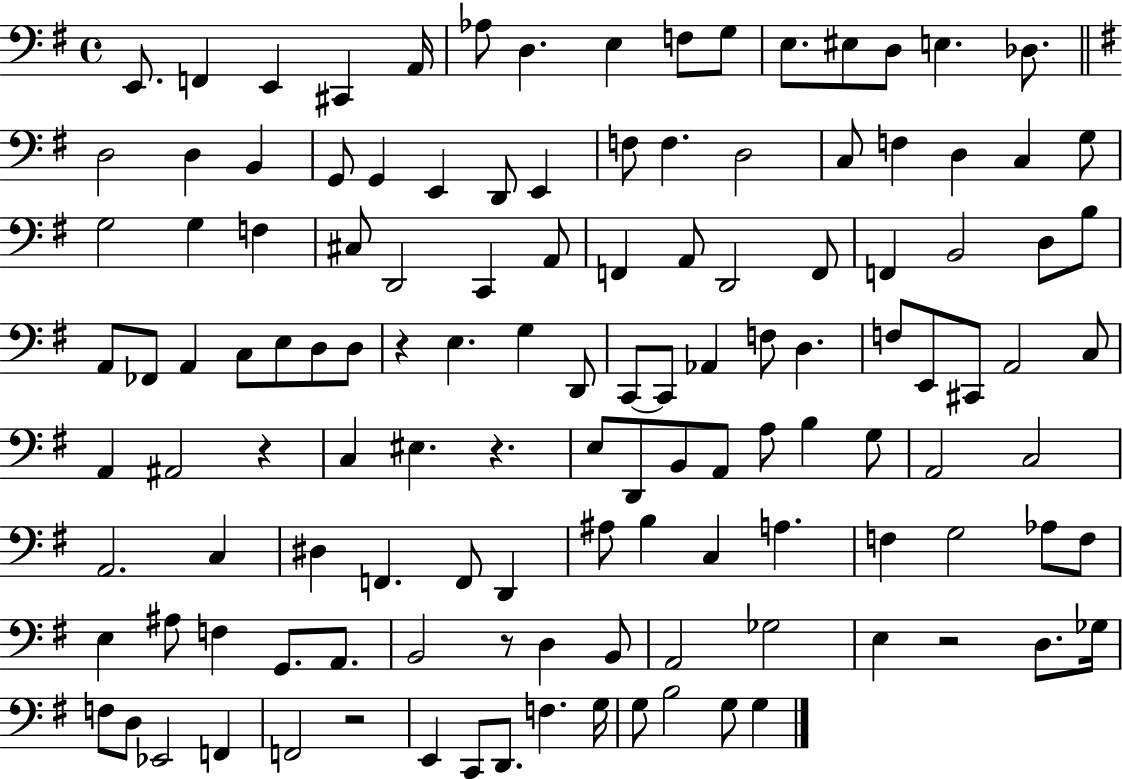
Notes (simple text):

E2/e. F2/q E2/q C#2/q A2/s Ab3/e D3/q. E3/q F3/e G3/e E3/e. E#3/e D3/e E3/q. Db3/e. D3/h D3/q B2/q G2/e G2/q E2/q D2/e E2/q F3/e F3/q. D3/h C3/e F3/q D3/q C3/q G3/e G3/h G3/q F3/q C#3/e D2/h C2/q A2/e F2/q A2/e D2/h F2/e F2/q B2/h D3/e B3/e A2/e Fb2/e A2/q C3/e E3/e D3/e D3/e R/q E3/q. G3/q D2/e C2/e C2/e Ab2/q F3/e D3/q. F3/e E2/e C#2/e A2/h C3/e A2/q A#2/h R/q C3/q E#3/q. R/q. E3/e D2/e B2/e A2/e A3/e B3/q G3/e A2/h C3/h A2/h. C3/q D#3/q F2/q. F2/e D2/q A#3/e B3/q C3/q A3/q. F3/q G3/h Ab3/e F3/e E3/q A#3/e F3/q G2/e. A2/e. B2/h R/e D3/q B2/e A2/h Gb3/h E3/q R/h D3/e. Gb3/s F3/e D3/e Eb2/h F2/q F2/h R/h E2/q C2/e D2/e. F3/q. G3/s G3/e B3/h G3/e G3/q